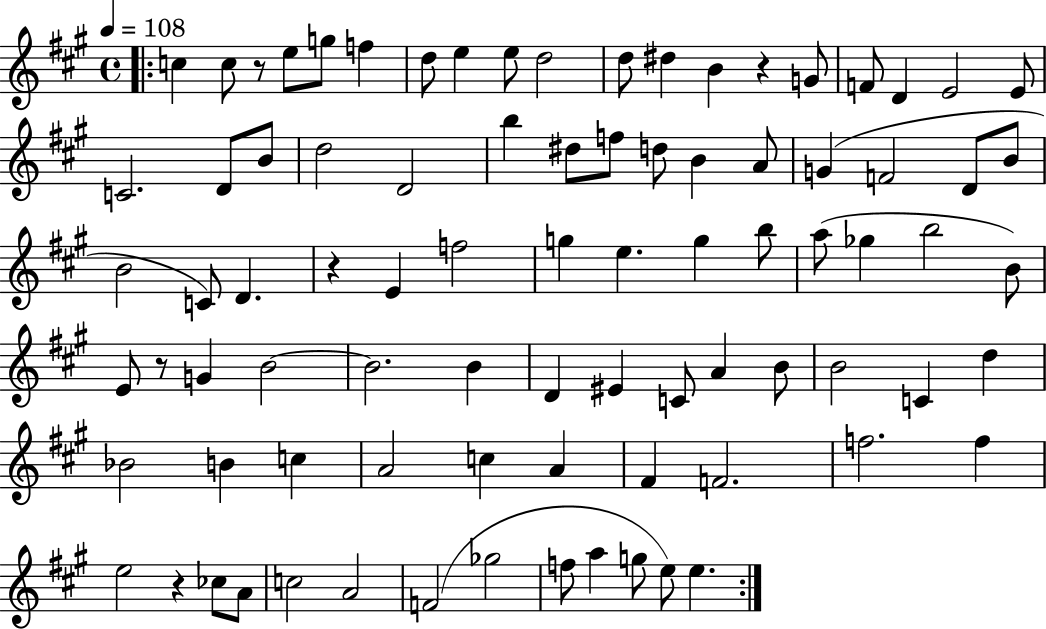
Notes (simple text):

C5/q C5/e R/e E5/e G5/e F5/q D5/e E5/q E5/e D5/h D5/e D#5/q B4/q R/q G4/e F4/e D4/q E4/h E4/e C4/h. D4/e B4/e D5/h D4/h B5/q D#5/e F5/e D5/e B4/q A4/e G4/q F4/h D4/e B4/e B4/h C4/e D4/q. R/q E4/q F5/h G5/q E5/q. G5/q B5/e A5/e Gb5/q B5/h B4/e E4/e R/e G4/q B4/h B4/h. B4/q D4/q E#4/q C4/e A4/q B4/e B4/h C4/q D5/q Bb4/h B4/q C5/q A4/h C5/q A4/q F#4/q F4/h. F5/h. F5/q E5/h R/q Cb5/e A4/e C5/h A4/h F4/h Gb5/h F5/e A5/q G5/e E5/e E5/q.